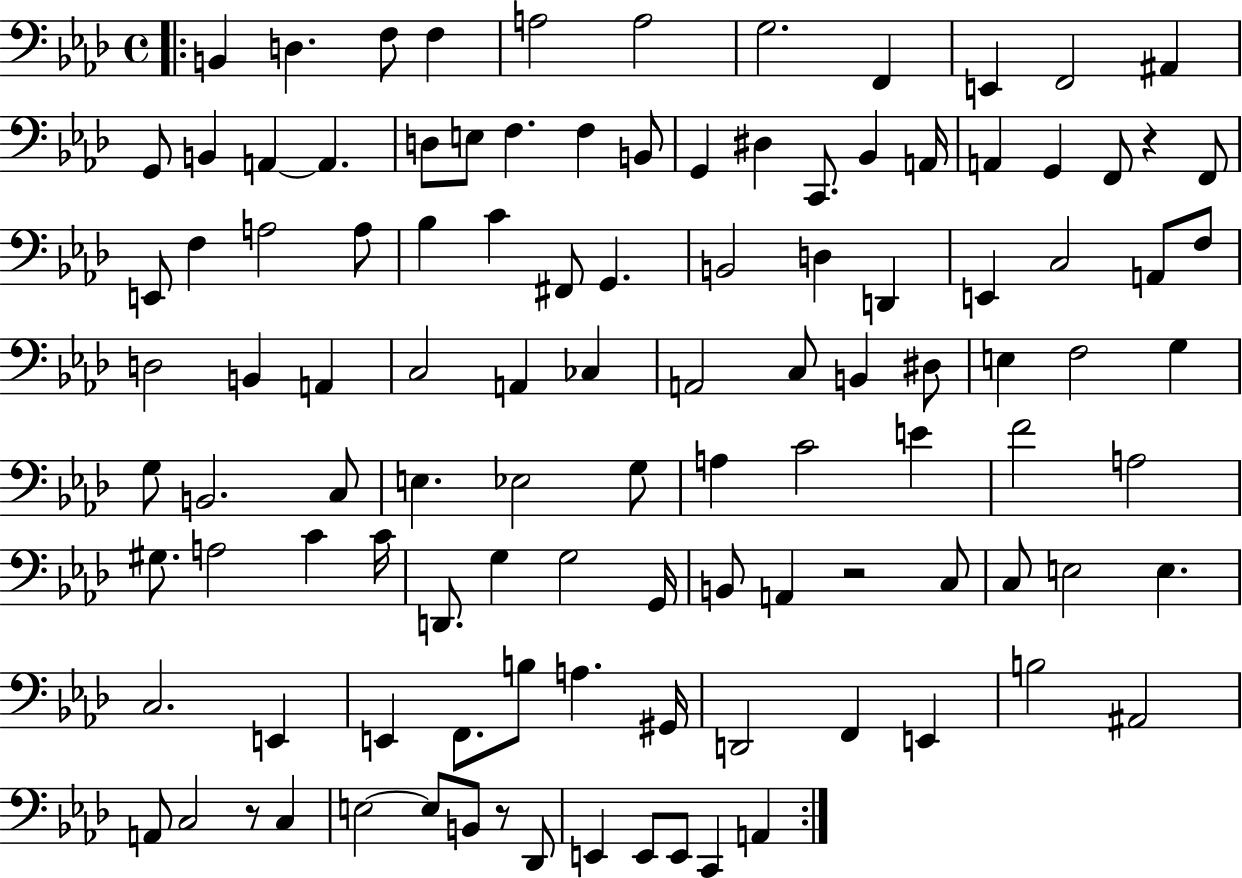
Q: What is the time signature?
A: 4/4